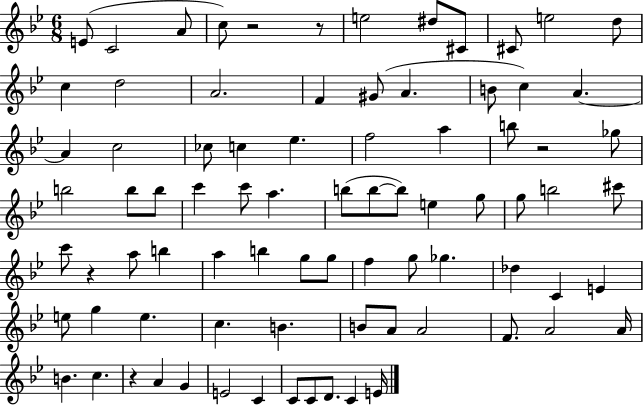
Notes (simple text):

E4/e C4/h A4/e C5/e R/h R/e E5/h D#5/e C#4/e C#4/e E5/h D5/e C5/q D5/h A4/h. F4/q G#4/e A4/q. B4/e C5/q A4/q. A4/q C5/h Cb5/e C5/q Eb5/q. F5/h A5/q B5/e R/h Gb5/e B5/h B5/e B5/e C6/q C6/e A5/q. B5/e B5/e B5/e E5/q G5/e G5/e B5/h C#6/e C6/e R/q A5/e B5/q A5/q B5/q G5/e G5/e F5/q G5/e Gb5/q. Db5/q C4/q E4/q E5/e G5/q E5/q. C5/q. B4/q. B4/e A4/e A4/h F4/e. A4/h A4/s B4/q. C5/q. R/q A4/q G4/q E4/h C4/q C4/e C4/e D4/e. C4/q E4/s